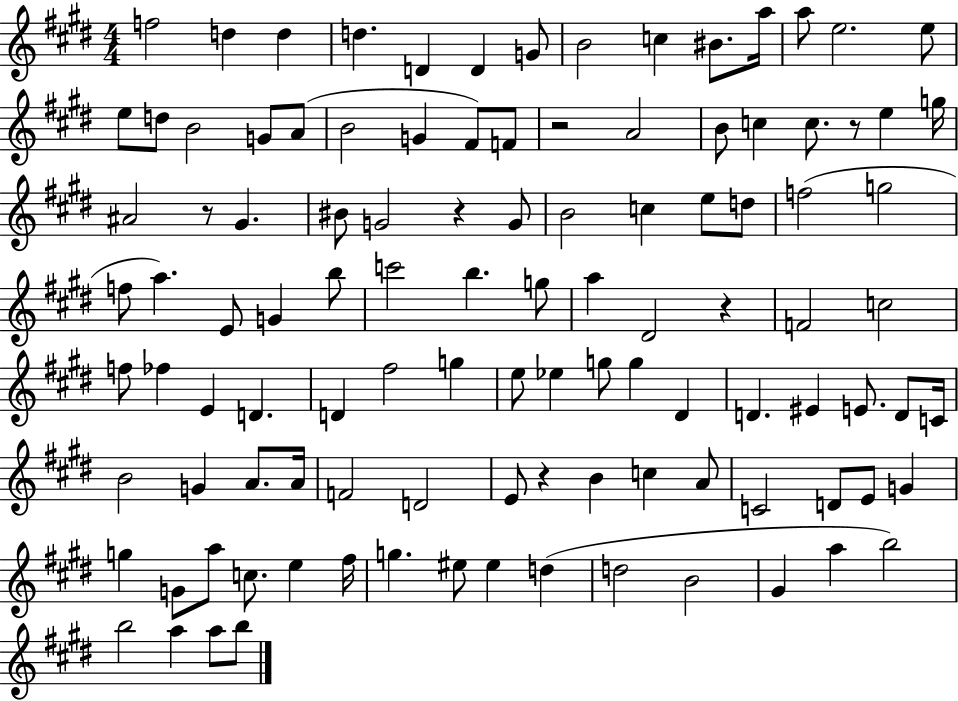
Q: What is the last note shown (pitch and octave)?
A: B5